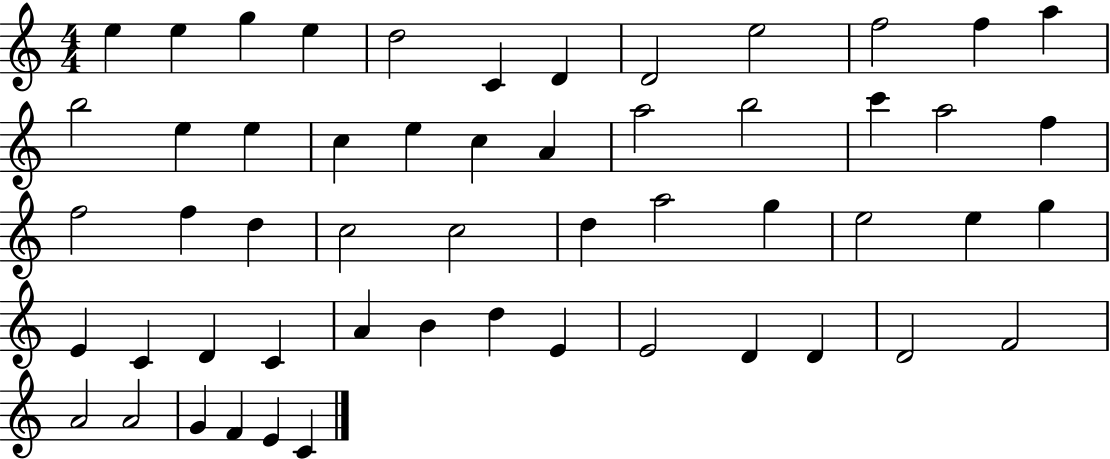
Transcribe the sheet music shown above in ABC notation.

X:1
T:
M:4/4
L:1/8
K:C
e2 e2 g2 e2 | d4 C2 D2 | D4 e4 | f4 f2 a2 |
b4 e2 e2 | c2 e2 c2 A2 | a4 b4 | c'2 a4 f2 |
f4 f2 d2 | c4 c4 | d2 a4 g2 | e4 e2 g2 |
E2 C2 D2 C2 | A2 B2 d2 E2 | E4 D2 D2 | D4 F4 |
A4 A4 | G2 F2 E2 C2 |]